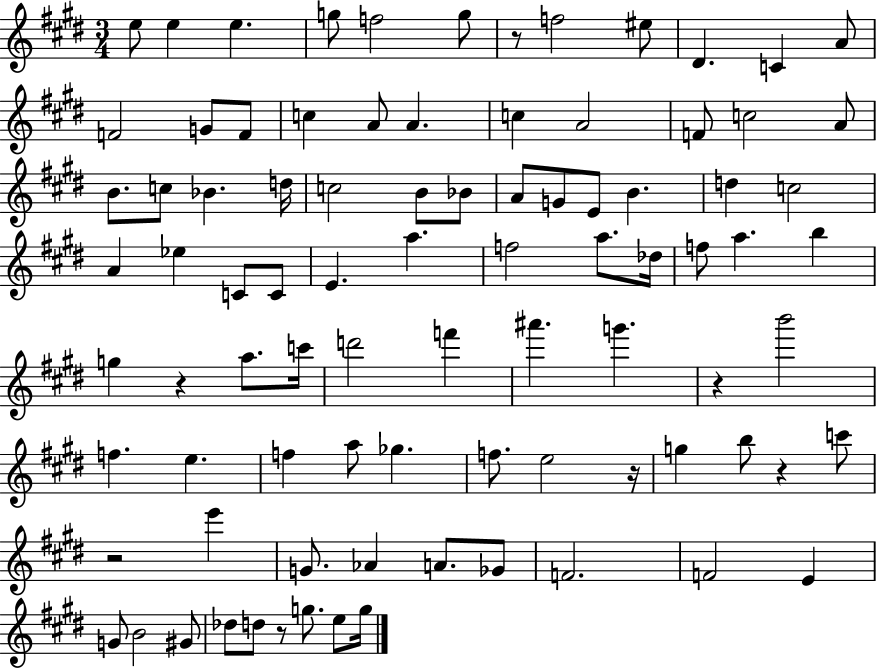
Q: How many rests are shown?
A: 7